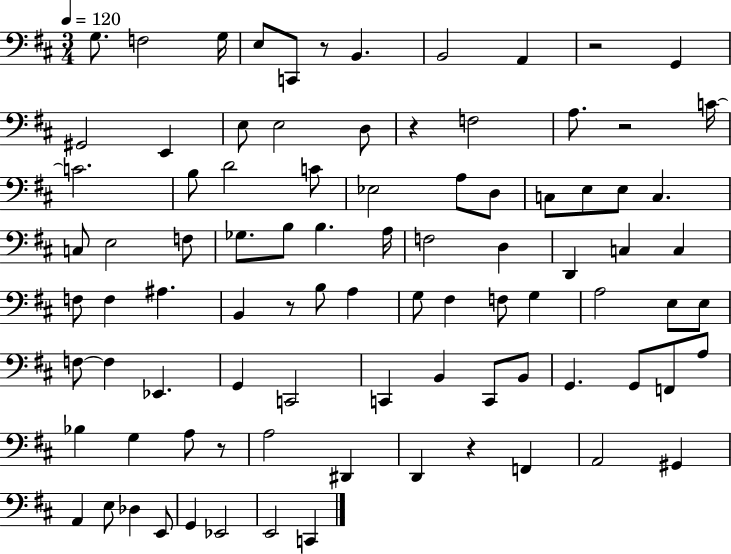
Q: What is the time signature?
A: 3/4